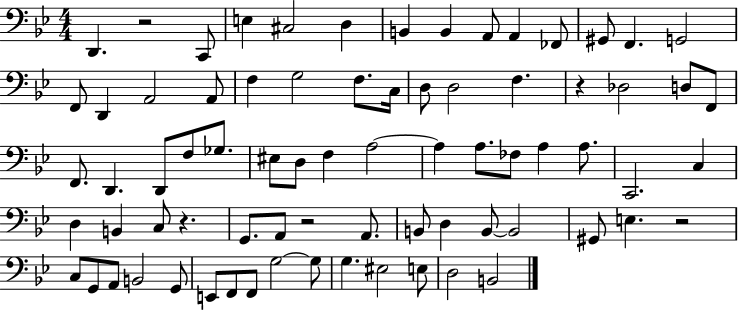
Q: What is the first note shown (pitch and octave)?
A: D2